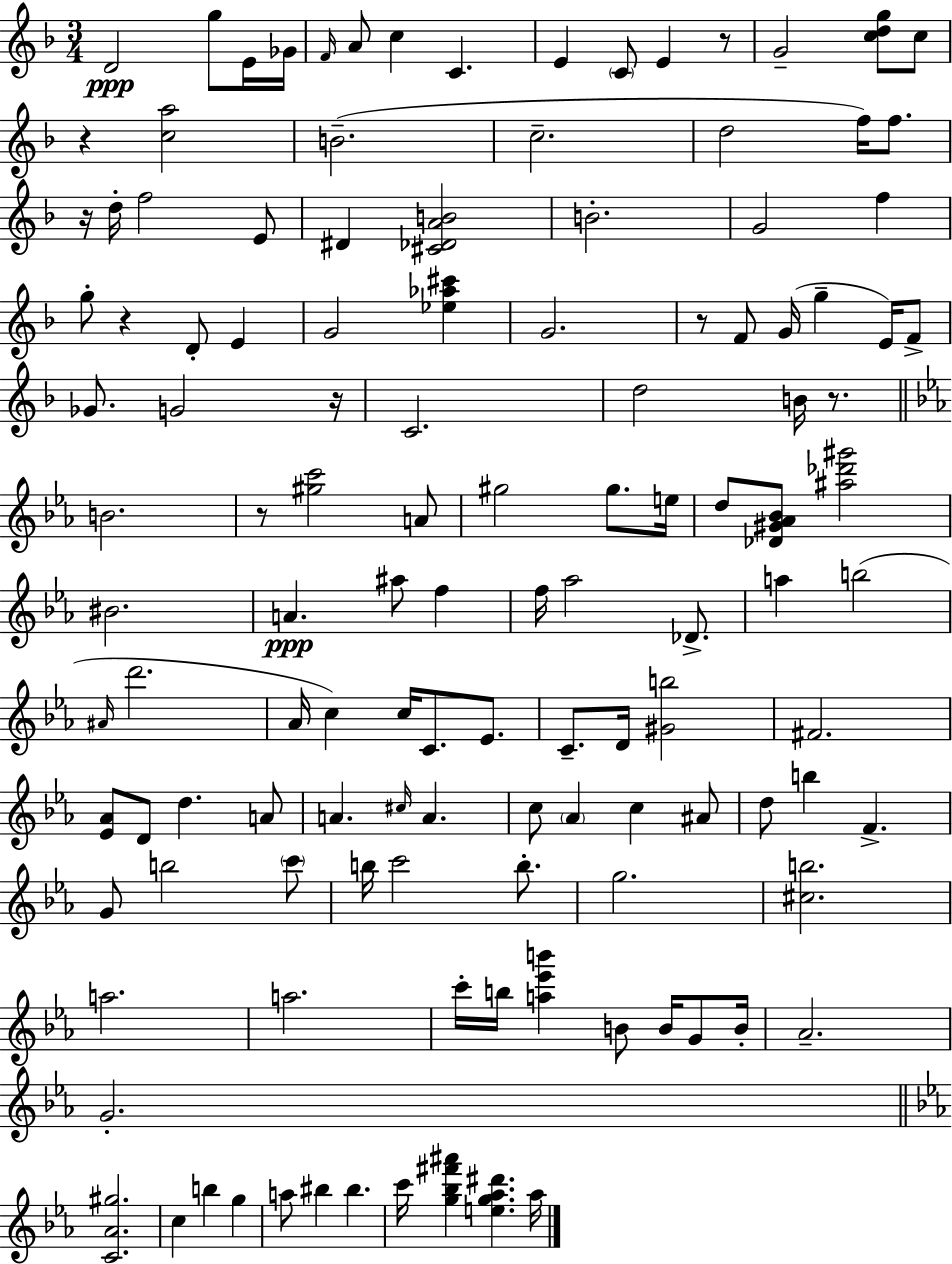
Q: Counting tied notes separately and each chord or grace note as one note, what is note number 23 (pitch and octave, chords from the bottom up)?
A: E4